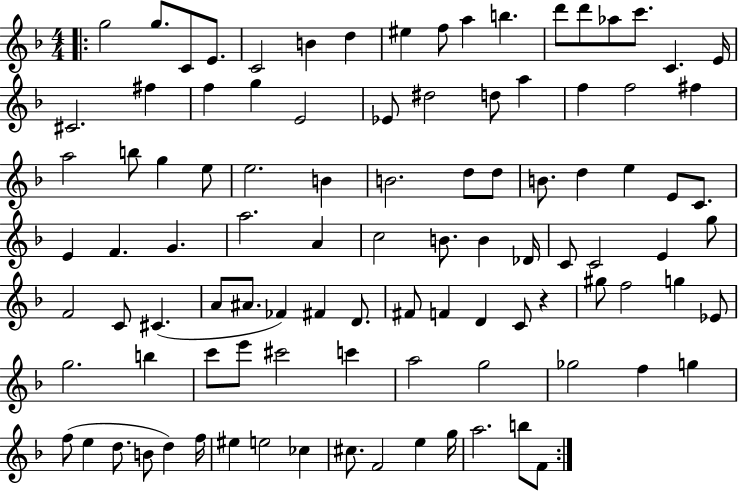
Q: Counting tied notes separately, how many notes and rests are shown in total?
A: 100